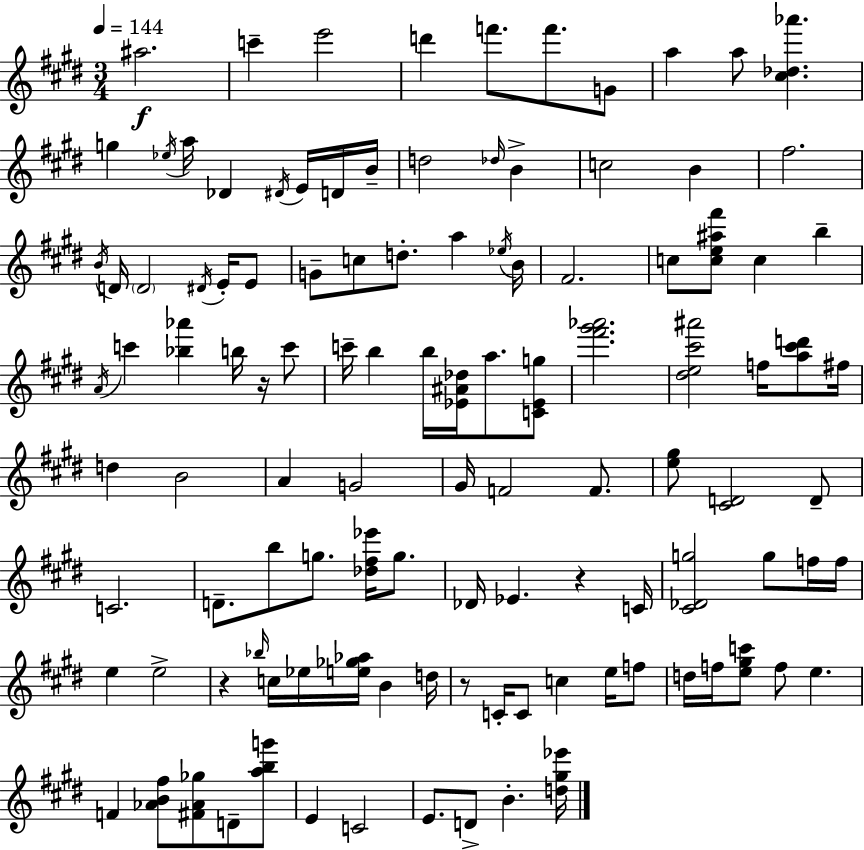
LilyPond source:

{
  \clef treble
  \numericTimeSignature
  \time 3/4
  \key e \major
  \tempo 4 = 144
  ais''2.\f | c'''4-- e'''2 | d'''4 f'''8. f'''8. g'8 | a''4 a''8 <cis'' des'' aes'''>4. | \break g''4 \acciaccatura { ees''16 } a''16 des'4 \acciaccatura { dis'16 } e'16 d'16 b'16-- | d''2 \grace { des''16 } b'4-> | c''2 b'4 | fis''2. | \break \acciaccatura { b'16 } d'16 \parenthesize d'2 \acciaccatura { dis'16 } e'16-. e'8 | g'8-- c''8 d''8.-. a''4 \acciaccatura { ees''16 } b'16 | fis'2. | c''8 <c'' e'' ais'' fis'''>8 c''4 b''4-- | \break \acciaccatura { a'16 } c'''4 <bes'' aes'''>4 b''16 r16 c'''8 | c'''16-- b''4 b''16 <ees' ais' des''>16 a''8. <c' ees' g''>8 | <fis''' gis''' aes'''>2. | <dis'' e'' cis''' ais'''>2 f''16 <a'' cis''' d'''>8 fis''16 | \break d''4 b'2 | a'4 g'2 | gis'16 f'2 f'8. | <e'' gis''>8 <cis' d'>2 d'8-- | \break c'2. | d'8.-- b''8 g''8. <des'' fis'' ees'''>16 g''8. | des'16 ees'4. r4 c'16 | <cis' des' g''>2 g''8 f''16 f''16 | \break e''4 e''2-> | r4 \grace { bes''16 } c''16 ees''16 <e'' ges'' aes''>16 b'4 d''16 | r8 c'16-. c'8 c''4 e''16 f''8 | d''16 f''16 <e'' gis'' c'''>8 f''8 e''4. | \break f'4 <aes' b' fis''>8 <fis' aes' ges''>8 d'8-- <a'' b'' g'''>8 | e'4 c'2 | e'8. d'8-> b'4.-. <d'' gis'' ees'''>16 | \bar "|."
}